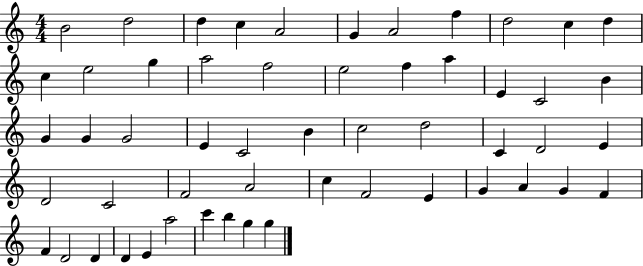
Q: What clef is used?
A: treble